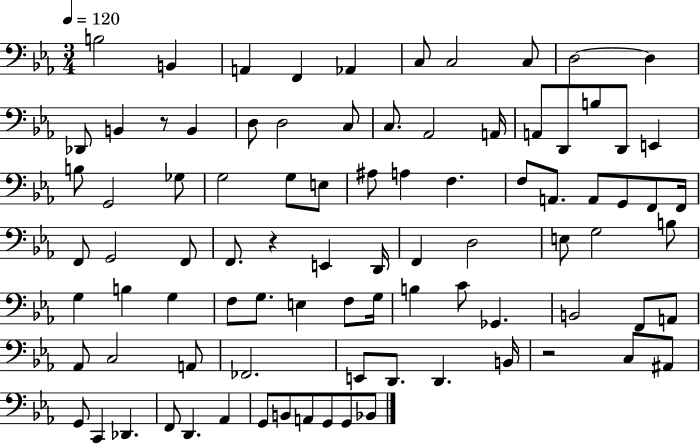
{
  \clef bass
  \numericTimeSignature
  \time 3/4
  \key ees \major
  \tempo 4 = 120
  b2 b,4 | a,4 f,4 aes,4 | c8 c2 c8 | d2~ d4 | \break des,8 b,4 r8 b,4 | d8 d2 c8 | c8. aes,2 a,16 | a,8 d,8 b8 d,8 e,4 | \break b8 g,2 ges8 | g2 g8 e8 | ais8 a4 f4. | f8 a,8. a,8 g,8 f,8 f,16 | \break f,8 g,2 f,8 | f,8. r4 e,4 d,16 | f,4 d2 | e8 g2 b8 | \break g4 b4 g4 | f8 g8. e4 f8 g16 | b4 c'8 ges,4. | b,2 f,8 a,8 | \break aes,8 c2 a,8 | fes,2. | e,8 d,8. d,4. b,16 | r2 c8 ais,8 | \break g,8 c,4 des,4. | f,8 d,4. aes,4 | g,8 b,8 a,8 g,8 g,8 bes,8 | \bar "|."
}